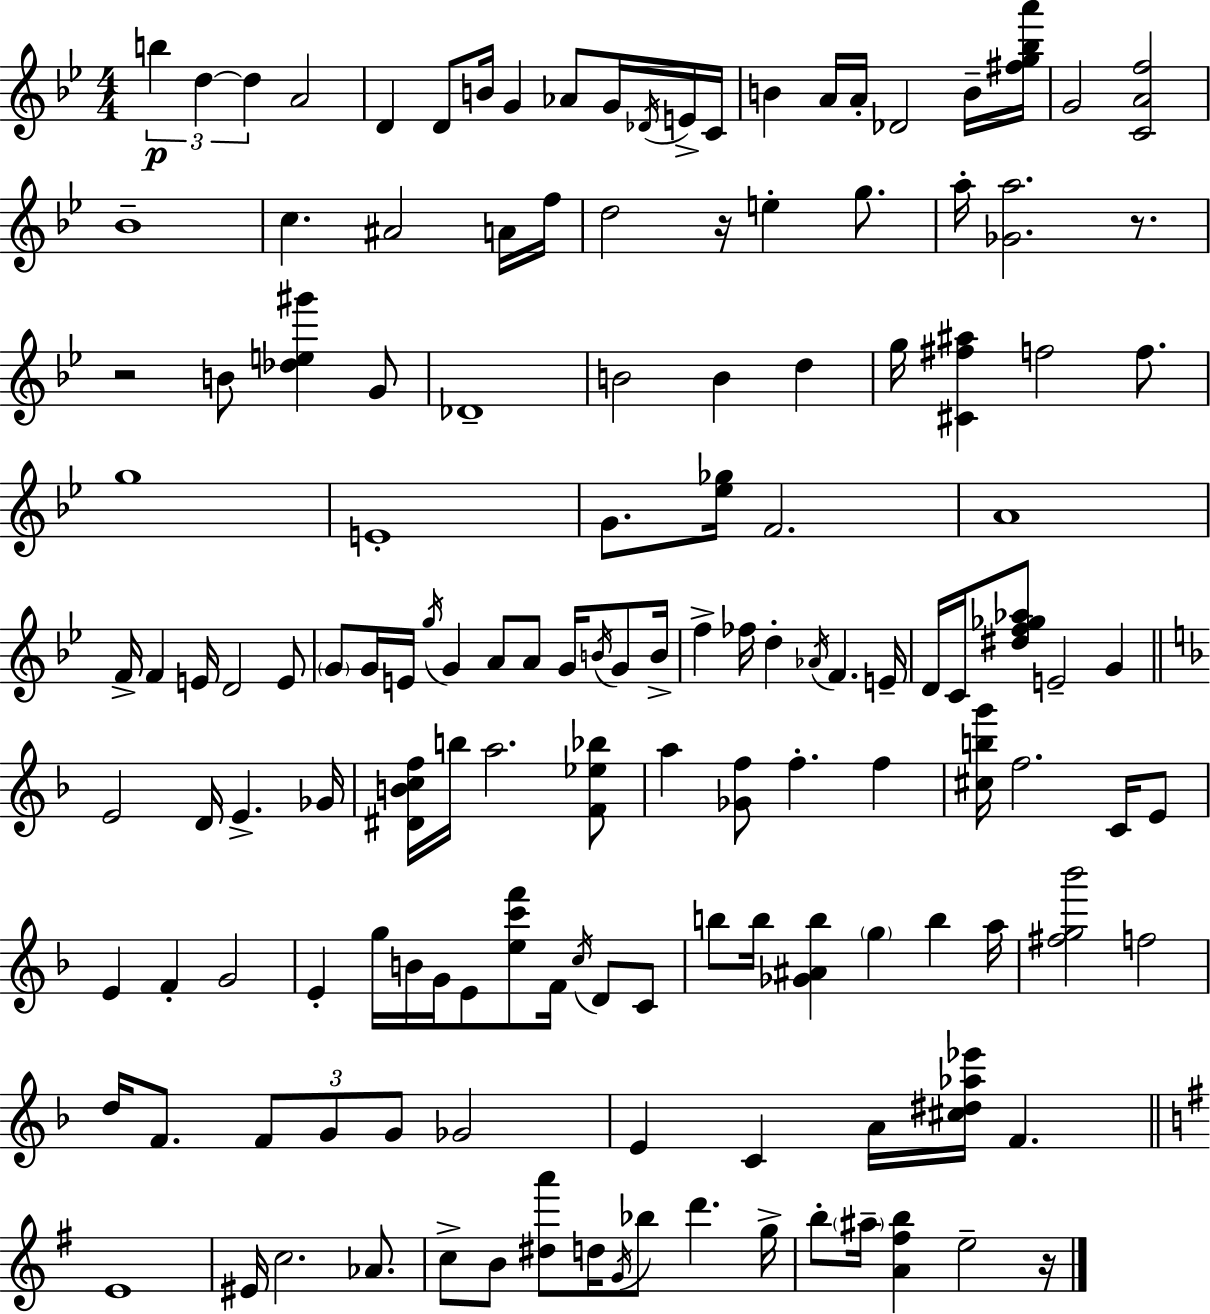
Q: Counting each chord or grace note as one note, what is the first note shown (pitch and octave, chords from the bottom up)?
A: B5